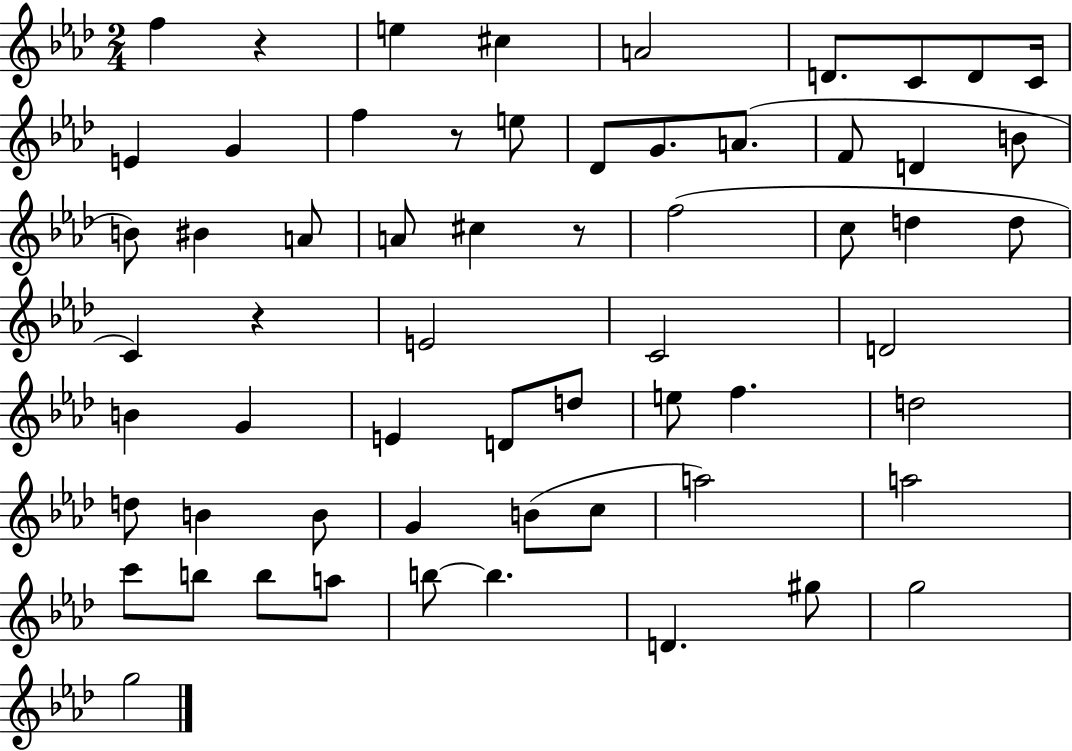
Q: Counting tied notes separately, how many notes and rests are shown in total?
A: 61